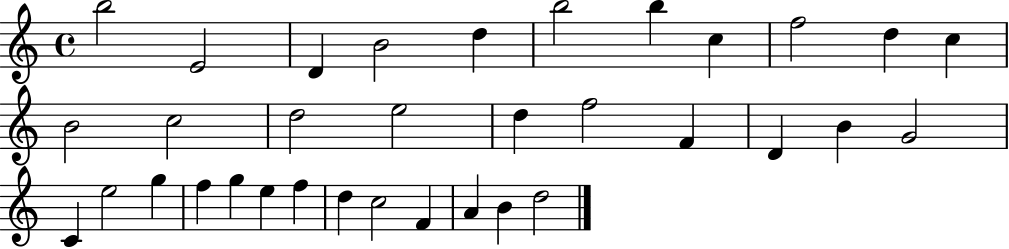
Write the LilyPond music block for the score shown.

{
  \clef treble
  \time 4/4
  \defaultTimeSignature
  \key c \major
  b''2 e'2 | d'4 b'2 d''4 | b''2 b''4 c''4 | f''2 d''4 c''4 | \break b'2 c''2 | d''2 e''2 | d''4 f''2 f'4 | d'4 b'4 g'2 | \break c'4 e''2 g''4 | f''4 g''4 e''4 f''4 | d''4 c''2 f'4 | a'4 b'4 d''2 | \break \bar "|."
}